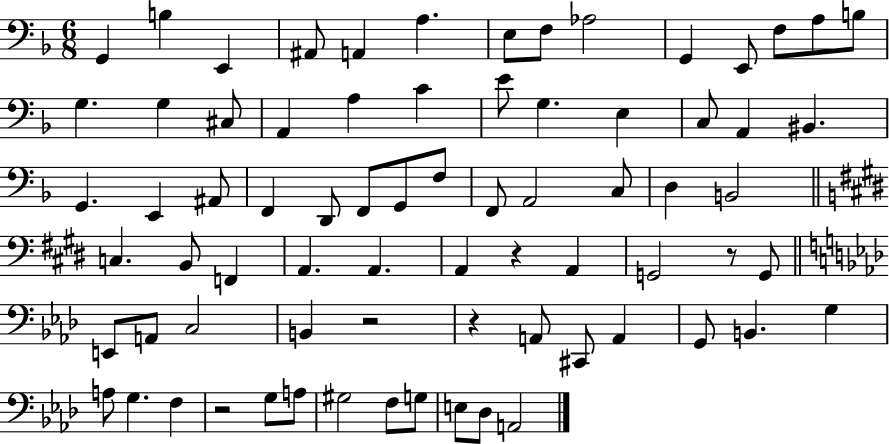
G2/q B3/q E2/q A#2/e A2/q A3/q. E3/e F3/e Ab3/h G2/q E2/e F3/e A3/e B3/e G3/q. G3/q C#3/e A2/q A3/q C4/q E4/e G3/q. E3/q C3/e A2/q B#2/q. G2/q. E2/q A#2/e F2/q D2/e F2/e G2/e F3/e F2/e A2/h C3/e D3/q B2/h C3/q. B2/e F2/q A2/q. A2/q. A2/q R/q A2/q G2/h R/e G2/e E2/e A2/e C3/h B2/q R/h R/q A2/e C#2/e A2/q G2/e B2/q. G3/q A3/e G3/q. F3/q R/h G3/e A3/e G#3/h F3/e G3/e E3/e Db3/e A2/h